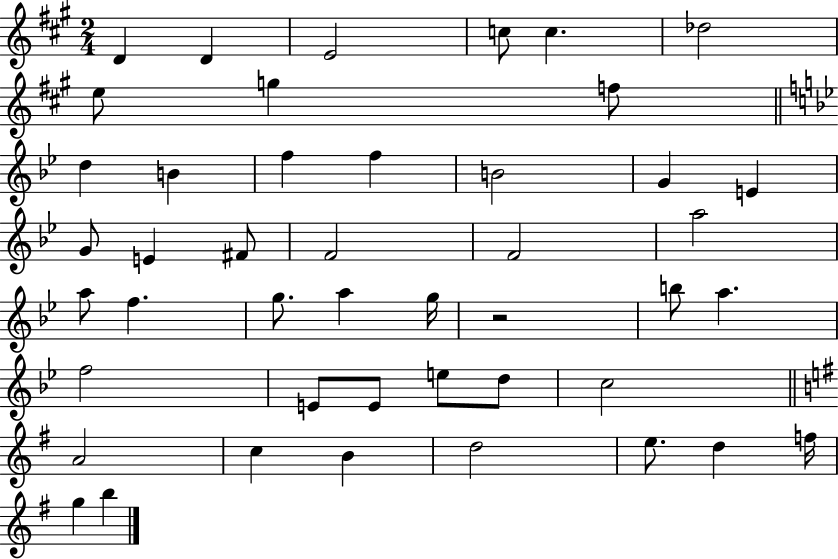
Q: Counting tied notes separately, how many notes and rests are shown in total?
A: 45